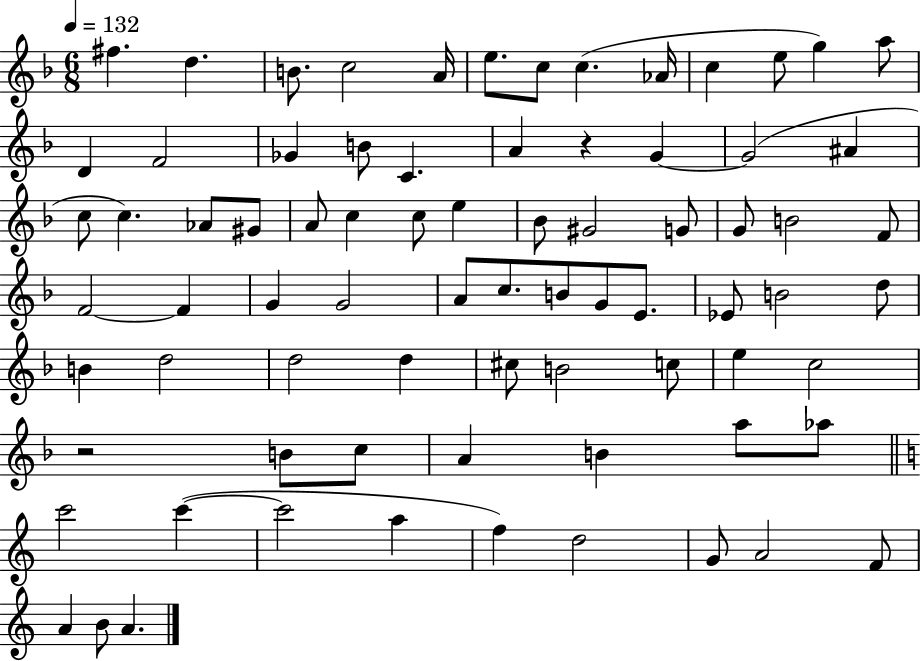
F#5/q. D5/q. B4/e. C5/h A4/s E5/e. C5/e C5/q. Ab4/s C5/q E5/e G5/q A5/e D4/q F4/h Gb4/q B4/e C4/q. A4/q R/q G4/q G4/h A#4/q C5/e C5/q. Ab4/e G#4/e A4/e C5/q C5/e E5/q Bb4/e G#4/h G4/e G4/e B4/h F4/e F4/h F4/q G4/q G4/h A4/e C5/e. B4/e G4/e E4/e. Eb4/e B4/h D5/e B4/q D5/h D5/h D5/q C#5/e B4/h C5/e E5/q C5/h R/h B4/e C5/e A4/q B4/q A5/e Ab5/e C6/h C6/q C6/h A5/q F5/q D5/h G4/e A4/h F4/e A4/q B4/e A4/q.